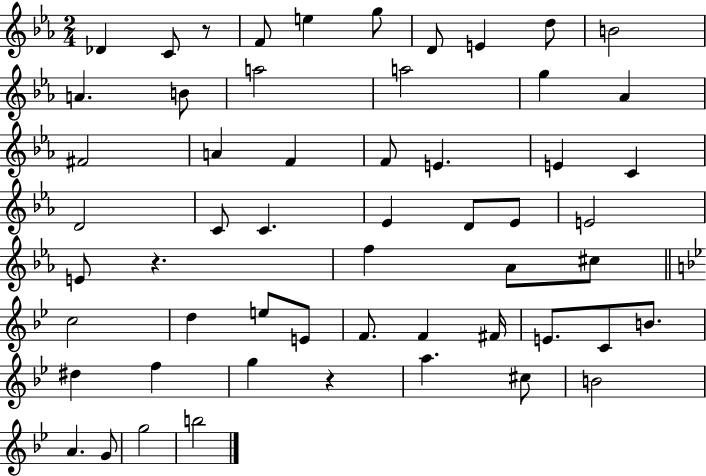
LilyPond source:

{
  \clef treble
  \numericTimeSignature
  \time 2/4
  \key ees \major
  des'4 c'8 r8 | f'8 e''4 g''8 | d'8 e'4 d''8 | b'2 | \break a'4. b'8 | a''2 | a''2 | g''4 aes'4 | \break fis'2 | a'4 f'4 | f'8 e'4. | e'4 c'4 | \break d'2 | c'8 c'4. | ees'4 d'8 ees'8 | e'2 | \break e'8 r4. | f''4 aes'8 cis''8 | \bar "||" \break \key bes \major c''2 | d''4 e''8 e'8 | f'8. f'4 fis'16 | e'8. c'8 b'8. | \break dis''4 f''4 | g''4 r4 | a''4. cis''8 | b'2 | \break a'4. g'8 | g''2 | b''2 | \bar "|."
}